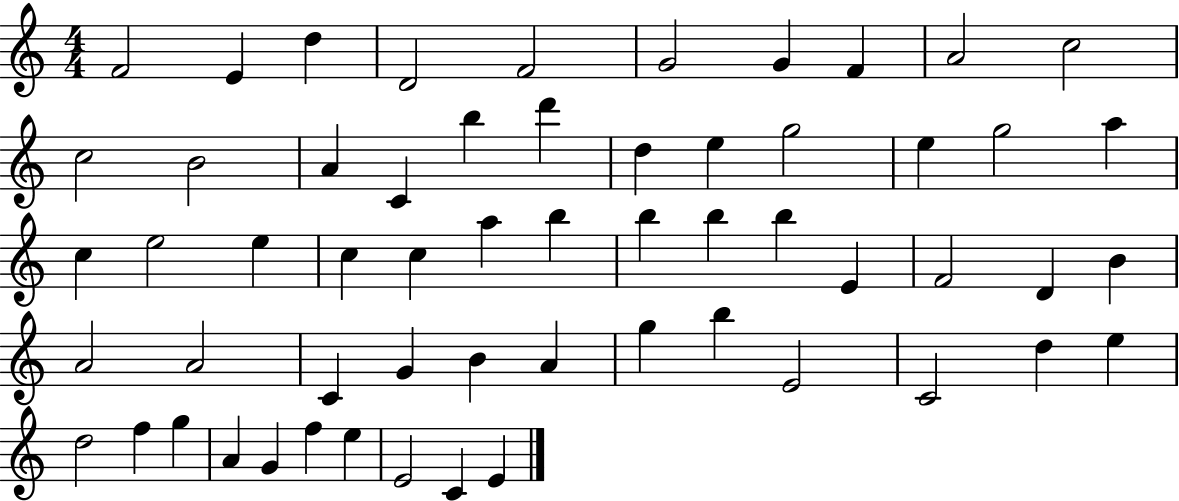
X:1
T:
M:4/4
L:1/8
K:C
F4 E2 d2 | D4 F4 | G4 G2 F2 | A4 c4 |
c4 B4 | A2 C2 b2 d'2 | d2 e2 g4 | e2 g4 a2 |
c2 e4 e2 | c2 c2 a2 b2 | b2 b2 b2 E2 | F4 D2 B2 |
A4 A4 | C2 G2 B2 A2 | g2 b2 E4 | C4 d2 e2 |
d4 f2 g2 | A2 G2 f2 e2 | E4 C2 E2 |]